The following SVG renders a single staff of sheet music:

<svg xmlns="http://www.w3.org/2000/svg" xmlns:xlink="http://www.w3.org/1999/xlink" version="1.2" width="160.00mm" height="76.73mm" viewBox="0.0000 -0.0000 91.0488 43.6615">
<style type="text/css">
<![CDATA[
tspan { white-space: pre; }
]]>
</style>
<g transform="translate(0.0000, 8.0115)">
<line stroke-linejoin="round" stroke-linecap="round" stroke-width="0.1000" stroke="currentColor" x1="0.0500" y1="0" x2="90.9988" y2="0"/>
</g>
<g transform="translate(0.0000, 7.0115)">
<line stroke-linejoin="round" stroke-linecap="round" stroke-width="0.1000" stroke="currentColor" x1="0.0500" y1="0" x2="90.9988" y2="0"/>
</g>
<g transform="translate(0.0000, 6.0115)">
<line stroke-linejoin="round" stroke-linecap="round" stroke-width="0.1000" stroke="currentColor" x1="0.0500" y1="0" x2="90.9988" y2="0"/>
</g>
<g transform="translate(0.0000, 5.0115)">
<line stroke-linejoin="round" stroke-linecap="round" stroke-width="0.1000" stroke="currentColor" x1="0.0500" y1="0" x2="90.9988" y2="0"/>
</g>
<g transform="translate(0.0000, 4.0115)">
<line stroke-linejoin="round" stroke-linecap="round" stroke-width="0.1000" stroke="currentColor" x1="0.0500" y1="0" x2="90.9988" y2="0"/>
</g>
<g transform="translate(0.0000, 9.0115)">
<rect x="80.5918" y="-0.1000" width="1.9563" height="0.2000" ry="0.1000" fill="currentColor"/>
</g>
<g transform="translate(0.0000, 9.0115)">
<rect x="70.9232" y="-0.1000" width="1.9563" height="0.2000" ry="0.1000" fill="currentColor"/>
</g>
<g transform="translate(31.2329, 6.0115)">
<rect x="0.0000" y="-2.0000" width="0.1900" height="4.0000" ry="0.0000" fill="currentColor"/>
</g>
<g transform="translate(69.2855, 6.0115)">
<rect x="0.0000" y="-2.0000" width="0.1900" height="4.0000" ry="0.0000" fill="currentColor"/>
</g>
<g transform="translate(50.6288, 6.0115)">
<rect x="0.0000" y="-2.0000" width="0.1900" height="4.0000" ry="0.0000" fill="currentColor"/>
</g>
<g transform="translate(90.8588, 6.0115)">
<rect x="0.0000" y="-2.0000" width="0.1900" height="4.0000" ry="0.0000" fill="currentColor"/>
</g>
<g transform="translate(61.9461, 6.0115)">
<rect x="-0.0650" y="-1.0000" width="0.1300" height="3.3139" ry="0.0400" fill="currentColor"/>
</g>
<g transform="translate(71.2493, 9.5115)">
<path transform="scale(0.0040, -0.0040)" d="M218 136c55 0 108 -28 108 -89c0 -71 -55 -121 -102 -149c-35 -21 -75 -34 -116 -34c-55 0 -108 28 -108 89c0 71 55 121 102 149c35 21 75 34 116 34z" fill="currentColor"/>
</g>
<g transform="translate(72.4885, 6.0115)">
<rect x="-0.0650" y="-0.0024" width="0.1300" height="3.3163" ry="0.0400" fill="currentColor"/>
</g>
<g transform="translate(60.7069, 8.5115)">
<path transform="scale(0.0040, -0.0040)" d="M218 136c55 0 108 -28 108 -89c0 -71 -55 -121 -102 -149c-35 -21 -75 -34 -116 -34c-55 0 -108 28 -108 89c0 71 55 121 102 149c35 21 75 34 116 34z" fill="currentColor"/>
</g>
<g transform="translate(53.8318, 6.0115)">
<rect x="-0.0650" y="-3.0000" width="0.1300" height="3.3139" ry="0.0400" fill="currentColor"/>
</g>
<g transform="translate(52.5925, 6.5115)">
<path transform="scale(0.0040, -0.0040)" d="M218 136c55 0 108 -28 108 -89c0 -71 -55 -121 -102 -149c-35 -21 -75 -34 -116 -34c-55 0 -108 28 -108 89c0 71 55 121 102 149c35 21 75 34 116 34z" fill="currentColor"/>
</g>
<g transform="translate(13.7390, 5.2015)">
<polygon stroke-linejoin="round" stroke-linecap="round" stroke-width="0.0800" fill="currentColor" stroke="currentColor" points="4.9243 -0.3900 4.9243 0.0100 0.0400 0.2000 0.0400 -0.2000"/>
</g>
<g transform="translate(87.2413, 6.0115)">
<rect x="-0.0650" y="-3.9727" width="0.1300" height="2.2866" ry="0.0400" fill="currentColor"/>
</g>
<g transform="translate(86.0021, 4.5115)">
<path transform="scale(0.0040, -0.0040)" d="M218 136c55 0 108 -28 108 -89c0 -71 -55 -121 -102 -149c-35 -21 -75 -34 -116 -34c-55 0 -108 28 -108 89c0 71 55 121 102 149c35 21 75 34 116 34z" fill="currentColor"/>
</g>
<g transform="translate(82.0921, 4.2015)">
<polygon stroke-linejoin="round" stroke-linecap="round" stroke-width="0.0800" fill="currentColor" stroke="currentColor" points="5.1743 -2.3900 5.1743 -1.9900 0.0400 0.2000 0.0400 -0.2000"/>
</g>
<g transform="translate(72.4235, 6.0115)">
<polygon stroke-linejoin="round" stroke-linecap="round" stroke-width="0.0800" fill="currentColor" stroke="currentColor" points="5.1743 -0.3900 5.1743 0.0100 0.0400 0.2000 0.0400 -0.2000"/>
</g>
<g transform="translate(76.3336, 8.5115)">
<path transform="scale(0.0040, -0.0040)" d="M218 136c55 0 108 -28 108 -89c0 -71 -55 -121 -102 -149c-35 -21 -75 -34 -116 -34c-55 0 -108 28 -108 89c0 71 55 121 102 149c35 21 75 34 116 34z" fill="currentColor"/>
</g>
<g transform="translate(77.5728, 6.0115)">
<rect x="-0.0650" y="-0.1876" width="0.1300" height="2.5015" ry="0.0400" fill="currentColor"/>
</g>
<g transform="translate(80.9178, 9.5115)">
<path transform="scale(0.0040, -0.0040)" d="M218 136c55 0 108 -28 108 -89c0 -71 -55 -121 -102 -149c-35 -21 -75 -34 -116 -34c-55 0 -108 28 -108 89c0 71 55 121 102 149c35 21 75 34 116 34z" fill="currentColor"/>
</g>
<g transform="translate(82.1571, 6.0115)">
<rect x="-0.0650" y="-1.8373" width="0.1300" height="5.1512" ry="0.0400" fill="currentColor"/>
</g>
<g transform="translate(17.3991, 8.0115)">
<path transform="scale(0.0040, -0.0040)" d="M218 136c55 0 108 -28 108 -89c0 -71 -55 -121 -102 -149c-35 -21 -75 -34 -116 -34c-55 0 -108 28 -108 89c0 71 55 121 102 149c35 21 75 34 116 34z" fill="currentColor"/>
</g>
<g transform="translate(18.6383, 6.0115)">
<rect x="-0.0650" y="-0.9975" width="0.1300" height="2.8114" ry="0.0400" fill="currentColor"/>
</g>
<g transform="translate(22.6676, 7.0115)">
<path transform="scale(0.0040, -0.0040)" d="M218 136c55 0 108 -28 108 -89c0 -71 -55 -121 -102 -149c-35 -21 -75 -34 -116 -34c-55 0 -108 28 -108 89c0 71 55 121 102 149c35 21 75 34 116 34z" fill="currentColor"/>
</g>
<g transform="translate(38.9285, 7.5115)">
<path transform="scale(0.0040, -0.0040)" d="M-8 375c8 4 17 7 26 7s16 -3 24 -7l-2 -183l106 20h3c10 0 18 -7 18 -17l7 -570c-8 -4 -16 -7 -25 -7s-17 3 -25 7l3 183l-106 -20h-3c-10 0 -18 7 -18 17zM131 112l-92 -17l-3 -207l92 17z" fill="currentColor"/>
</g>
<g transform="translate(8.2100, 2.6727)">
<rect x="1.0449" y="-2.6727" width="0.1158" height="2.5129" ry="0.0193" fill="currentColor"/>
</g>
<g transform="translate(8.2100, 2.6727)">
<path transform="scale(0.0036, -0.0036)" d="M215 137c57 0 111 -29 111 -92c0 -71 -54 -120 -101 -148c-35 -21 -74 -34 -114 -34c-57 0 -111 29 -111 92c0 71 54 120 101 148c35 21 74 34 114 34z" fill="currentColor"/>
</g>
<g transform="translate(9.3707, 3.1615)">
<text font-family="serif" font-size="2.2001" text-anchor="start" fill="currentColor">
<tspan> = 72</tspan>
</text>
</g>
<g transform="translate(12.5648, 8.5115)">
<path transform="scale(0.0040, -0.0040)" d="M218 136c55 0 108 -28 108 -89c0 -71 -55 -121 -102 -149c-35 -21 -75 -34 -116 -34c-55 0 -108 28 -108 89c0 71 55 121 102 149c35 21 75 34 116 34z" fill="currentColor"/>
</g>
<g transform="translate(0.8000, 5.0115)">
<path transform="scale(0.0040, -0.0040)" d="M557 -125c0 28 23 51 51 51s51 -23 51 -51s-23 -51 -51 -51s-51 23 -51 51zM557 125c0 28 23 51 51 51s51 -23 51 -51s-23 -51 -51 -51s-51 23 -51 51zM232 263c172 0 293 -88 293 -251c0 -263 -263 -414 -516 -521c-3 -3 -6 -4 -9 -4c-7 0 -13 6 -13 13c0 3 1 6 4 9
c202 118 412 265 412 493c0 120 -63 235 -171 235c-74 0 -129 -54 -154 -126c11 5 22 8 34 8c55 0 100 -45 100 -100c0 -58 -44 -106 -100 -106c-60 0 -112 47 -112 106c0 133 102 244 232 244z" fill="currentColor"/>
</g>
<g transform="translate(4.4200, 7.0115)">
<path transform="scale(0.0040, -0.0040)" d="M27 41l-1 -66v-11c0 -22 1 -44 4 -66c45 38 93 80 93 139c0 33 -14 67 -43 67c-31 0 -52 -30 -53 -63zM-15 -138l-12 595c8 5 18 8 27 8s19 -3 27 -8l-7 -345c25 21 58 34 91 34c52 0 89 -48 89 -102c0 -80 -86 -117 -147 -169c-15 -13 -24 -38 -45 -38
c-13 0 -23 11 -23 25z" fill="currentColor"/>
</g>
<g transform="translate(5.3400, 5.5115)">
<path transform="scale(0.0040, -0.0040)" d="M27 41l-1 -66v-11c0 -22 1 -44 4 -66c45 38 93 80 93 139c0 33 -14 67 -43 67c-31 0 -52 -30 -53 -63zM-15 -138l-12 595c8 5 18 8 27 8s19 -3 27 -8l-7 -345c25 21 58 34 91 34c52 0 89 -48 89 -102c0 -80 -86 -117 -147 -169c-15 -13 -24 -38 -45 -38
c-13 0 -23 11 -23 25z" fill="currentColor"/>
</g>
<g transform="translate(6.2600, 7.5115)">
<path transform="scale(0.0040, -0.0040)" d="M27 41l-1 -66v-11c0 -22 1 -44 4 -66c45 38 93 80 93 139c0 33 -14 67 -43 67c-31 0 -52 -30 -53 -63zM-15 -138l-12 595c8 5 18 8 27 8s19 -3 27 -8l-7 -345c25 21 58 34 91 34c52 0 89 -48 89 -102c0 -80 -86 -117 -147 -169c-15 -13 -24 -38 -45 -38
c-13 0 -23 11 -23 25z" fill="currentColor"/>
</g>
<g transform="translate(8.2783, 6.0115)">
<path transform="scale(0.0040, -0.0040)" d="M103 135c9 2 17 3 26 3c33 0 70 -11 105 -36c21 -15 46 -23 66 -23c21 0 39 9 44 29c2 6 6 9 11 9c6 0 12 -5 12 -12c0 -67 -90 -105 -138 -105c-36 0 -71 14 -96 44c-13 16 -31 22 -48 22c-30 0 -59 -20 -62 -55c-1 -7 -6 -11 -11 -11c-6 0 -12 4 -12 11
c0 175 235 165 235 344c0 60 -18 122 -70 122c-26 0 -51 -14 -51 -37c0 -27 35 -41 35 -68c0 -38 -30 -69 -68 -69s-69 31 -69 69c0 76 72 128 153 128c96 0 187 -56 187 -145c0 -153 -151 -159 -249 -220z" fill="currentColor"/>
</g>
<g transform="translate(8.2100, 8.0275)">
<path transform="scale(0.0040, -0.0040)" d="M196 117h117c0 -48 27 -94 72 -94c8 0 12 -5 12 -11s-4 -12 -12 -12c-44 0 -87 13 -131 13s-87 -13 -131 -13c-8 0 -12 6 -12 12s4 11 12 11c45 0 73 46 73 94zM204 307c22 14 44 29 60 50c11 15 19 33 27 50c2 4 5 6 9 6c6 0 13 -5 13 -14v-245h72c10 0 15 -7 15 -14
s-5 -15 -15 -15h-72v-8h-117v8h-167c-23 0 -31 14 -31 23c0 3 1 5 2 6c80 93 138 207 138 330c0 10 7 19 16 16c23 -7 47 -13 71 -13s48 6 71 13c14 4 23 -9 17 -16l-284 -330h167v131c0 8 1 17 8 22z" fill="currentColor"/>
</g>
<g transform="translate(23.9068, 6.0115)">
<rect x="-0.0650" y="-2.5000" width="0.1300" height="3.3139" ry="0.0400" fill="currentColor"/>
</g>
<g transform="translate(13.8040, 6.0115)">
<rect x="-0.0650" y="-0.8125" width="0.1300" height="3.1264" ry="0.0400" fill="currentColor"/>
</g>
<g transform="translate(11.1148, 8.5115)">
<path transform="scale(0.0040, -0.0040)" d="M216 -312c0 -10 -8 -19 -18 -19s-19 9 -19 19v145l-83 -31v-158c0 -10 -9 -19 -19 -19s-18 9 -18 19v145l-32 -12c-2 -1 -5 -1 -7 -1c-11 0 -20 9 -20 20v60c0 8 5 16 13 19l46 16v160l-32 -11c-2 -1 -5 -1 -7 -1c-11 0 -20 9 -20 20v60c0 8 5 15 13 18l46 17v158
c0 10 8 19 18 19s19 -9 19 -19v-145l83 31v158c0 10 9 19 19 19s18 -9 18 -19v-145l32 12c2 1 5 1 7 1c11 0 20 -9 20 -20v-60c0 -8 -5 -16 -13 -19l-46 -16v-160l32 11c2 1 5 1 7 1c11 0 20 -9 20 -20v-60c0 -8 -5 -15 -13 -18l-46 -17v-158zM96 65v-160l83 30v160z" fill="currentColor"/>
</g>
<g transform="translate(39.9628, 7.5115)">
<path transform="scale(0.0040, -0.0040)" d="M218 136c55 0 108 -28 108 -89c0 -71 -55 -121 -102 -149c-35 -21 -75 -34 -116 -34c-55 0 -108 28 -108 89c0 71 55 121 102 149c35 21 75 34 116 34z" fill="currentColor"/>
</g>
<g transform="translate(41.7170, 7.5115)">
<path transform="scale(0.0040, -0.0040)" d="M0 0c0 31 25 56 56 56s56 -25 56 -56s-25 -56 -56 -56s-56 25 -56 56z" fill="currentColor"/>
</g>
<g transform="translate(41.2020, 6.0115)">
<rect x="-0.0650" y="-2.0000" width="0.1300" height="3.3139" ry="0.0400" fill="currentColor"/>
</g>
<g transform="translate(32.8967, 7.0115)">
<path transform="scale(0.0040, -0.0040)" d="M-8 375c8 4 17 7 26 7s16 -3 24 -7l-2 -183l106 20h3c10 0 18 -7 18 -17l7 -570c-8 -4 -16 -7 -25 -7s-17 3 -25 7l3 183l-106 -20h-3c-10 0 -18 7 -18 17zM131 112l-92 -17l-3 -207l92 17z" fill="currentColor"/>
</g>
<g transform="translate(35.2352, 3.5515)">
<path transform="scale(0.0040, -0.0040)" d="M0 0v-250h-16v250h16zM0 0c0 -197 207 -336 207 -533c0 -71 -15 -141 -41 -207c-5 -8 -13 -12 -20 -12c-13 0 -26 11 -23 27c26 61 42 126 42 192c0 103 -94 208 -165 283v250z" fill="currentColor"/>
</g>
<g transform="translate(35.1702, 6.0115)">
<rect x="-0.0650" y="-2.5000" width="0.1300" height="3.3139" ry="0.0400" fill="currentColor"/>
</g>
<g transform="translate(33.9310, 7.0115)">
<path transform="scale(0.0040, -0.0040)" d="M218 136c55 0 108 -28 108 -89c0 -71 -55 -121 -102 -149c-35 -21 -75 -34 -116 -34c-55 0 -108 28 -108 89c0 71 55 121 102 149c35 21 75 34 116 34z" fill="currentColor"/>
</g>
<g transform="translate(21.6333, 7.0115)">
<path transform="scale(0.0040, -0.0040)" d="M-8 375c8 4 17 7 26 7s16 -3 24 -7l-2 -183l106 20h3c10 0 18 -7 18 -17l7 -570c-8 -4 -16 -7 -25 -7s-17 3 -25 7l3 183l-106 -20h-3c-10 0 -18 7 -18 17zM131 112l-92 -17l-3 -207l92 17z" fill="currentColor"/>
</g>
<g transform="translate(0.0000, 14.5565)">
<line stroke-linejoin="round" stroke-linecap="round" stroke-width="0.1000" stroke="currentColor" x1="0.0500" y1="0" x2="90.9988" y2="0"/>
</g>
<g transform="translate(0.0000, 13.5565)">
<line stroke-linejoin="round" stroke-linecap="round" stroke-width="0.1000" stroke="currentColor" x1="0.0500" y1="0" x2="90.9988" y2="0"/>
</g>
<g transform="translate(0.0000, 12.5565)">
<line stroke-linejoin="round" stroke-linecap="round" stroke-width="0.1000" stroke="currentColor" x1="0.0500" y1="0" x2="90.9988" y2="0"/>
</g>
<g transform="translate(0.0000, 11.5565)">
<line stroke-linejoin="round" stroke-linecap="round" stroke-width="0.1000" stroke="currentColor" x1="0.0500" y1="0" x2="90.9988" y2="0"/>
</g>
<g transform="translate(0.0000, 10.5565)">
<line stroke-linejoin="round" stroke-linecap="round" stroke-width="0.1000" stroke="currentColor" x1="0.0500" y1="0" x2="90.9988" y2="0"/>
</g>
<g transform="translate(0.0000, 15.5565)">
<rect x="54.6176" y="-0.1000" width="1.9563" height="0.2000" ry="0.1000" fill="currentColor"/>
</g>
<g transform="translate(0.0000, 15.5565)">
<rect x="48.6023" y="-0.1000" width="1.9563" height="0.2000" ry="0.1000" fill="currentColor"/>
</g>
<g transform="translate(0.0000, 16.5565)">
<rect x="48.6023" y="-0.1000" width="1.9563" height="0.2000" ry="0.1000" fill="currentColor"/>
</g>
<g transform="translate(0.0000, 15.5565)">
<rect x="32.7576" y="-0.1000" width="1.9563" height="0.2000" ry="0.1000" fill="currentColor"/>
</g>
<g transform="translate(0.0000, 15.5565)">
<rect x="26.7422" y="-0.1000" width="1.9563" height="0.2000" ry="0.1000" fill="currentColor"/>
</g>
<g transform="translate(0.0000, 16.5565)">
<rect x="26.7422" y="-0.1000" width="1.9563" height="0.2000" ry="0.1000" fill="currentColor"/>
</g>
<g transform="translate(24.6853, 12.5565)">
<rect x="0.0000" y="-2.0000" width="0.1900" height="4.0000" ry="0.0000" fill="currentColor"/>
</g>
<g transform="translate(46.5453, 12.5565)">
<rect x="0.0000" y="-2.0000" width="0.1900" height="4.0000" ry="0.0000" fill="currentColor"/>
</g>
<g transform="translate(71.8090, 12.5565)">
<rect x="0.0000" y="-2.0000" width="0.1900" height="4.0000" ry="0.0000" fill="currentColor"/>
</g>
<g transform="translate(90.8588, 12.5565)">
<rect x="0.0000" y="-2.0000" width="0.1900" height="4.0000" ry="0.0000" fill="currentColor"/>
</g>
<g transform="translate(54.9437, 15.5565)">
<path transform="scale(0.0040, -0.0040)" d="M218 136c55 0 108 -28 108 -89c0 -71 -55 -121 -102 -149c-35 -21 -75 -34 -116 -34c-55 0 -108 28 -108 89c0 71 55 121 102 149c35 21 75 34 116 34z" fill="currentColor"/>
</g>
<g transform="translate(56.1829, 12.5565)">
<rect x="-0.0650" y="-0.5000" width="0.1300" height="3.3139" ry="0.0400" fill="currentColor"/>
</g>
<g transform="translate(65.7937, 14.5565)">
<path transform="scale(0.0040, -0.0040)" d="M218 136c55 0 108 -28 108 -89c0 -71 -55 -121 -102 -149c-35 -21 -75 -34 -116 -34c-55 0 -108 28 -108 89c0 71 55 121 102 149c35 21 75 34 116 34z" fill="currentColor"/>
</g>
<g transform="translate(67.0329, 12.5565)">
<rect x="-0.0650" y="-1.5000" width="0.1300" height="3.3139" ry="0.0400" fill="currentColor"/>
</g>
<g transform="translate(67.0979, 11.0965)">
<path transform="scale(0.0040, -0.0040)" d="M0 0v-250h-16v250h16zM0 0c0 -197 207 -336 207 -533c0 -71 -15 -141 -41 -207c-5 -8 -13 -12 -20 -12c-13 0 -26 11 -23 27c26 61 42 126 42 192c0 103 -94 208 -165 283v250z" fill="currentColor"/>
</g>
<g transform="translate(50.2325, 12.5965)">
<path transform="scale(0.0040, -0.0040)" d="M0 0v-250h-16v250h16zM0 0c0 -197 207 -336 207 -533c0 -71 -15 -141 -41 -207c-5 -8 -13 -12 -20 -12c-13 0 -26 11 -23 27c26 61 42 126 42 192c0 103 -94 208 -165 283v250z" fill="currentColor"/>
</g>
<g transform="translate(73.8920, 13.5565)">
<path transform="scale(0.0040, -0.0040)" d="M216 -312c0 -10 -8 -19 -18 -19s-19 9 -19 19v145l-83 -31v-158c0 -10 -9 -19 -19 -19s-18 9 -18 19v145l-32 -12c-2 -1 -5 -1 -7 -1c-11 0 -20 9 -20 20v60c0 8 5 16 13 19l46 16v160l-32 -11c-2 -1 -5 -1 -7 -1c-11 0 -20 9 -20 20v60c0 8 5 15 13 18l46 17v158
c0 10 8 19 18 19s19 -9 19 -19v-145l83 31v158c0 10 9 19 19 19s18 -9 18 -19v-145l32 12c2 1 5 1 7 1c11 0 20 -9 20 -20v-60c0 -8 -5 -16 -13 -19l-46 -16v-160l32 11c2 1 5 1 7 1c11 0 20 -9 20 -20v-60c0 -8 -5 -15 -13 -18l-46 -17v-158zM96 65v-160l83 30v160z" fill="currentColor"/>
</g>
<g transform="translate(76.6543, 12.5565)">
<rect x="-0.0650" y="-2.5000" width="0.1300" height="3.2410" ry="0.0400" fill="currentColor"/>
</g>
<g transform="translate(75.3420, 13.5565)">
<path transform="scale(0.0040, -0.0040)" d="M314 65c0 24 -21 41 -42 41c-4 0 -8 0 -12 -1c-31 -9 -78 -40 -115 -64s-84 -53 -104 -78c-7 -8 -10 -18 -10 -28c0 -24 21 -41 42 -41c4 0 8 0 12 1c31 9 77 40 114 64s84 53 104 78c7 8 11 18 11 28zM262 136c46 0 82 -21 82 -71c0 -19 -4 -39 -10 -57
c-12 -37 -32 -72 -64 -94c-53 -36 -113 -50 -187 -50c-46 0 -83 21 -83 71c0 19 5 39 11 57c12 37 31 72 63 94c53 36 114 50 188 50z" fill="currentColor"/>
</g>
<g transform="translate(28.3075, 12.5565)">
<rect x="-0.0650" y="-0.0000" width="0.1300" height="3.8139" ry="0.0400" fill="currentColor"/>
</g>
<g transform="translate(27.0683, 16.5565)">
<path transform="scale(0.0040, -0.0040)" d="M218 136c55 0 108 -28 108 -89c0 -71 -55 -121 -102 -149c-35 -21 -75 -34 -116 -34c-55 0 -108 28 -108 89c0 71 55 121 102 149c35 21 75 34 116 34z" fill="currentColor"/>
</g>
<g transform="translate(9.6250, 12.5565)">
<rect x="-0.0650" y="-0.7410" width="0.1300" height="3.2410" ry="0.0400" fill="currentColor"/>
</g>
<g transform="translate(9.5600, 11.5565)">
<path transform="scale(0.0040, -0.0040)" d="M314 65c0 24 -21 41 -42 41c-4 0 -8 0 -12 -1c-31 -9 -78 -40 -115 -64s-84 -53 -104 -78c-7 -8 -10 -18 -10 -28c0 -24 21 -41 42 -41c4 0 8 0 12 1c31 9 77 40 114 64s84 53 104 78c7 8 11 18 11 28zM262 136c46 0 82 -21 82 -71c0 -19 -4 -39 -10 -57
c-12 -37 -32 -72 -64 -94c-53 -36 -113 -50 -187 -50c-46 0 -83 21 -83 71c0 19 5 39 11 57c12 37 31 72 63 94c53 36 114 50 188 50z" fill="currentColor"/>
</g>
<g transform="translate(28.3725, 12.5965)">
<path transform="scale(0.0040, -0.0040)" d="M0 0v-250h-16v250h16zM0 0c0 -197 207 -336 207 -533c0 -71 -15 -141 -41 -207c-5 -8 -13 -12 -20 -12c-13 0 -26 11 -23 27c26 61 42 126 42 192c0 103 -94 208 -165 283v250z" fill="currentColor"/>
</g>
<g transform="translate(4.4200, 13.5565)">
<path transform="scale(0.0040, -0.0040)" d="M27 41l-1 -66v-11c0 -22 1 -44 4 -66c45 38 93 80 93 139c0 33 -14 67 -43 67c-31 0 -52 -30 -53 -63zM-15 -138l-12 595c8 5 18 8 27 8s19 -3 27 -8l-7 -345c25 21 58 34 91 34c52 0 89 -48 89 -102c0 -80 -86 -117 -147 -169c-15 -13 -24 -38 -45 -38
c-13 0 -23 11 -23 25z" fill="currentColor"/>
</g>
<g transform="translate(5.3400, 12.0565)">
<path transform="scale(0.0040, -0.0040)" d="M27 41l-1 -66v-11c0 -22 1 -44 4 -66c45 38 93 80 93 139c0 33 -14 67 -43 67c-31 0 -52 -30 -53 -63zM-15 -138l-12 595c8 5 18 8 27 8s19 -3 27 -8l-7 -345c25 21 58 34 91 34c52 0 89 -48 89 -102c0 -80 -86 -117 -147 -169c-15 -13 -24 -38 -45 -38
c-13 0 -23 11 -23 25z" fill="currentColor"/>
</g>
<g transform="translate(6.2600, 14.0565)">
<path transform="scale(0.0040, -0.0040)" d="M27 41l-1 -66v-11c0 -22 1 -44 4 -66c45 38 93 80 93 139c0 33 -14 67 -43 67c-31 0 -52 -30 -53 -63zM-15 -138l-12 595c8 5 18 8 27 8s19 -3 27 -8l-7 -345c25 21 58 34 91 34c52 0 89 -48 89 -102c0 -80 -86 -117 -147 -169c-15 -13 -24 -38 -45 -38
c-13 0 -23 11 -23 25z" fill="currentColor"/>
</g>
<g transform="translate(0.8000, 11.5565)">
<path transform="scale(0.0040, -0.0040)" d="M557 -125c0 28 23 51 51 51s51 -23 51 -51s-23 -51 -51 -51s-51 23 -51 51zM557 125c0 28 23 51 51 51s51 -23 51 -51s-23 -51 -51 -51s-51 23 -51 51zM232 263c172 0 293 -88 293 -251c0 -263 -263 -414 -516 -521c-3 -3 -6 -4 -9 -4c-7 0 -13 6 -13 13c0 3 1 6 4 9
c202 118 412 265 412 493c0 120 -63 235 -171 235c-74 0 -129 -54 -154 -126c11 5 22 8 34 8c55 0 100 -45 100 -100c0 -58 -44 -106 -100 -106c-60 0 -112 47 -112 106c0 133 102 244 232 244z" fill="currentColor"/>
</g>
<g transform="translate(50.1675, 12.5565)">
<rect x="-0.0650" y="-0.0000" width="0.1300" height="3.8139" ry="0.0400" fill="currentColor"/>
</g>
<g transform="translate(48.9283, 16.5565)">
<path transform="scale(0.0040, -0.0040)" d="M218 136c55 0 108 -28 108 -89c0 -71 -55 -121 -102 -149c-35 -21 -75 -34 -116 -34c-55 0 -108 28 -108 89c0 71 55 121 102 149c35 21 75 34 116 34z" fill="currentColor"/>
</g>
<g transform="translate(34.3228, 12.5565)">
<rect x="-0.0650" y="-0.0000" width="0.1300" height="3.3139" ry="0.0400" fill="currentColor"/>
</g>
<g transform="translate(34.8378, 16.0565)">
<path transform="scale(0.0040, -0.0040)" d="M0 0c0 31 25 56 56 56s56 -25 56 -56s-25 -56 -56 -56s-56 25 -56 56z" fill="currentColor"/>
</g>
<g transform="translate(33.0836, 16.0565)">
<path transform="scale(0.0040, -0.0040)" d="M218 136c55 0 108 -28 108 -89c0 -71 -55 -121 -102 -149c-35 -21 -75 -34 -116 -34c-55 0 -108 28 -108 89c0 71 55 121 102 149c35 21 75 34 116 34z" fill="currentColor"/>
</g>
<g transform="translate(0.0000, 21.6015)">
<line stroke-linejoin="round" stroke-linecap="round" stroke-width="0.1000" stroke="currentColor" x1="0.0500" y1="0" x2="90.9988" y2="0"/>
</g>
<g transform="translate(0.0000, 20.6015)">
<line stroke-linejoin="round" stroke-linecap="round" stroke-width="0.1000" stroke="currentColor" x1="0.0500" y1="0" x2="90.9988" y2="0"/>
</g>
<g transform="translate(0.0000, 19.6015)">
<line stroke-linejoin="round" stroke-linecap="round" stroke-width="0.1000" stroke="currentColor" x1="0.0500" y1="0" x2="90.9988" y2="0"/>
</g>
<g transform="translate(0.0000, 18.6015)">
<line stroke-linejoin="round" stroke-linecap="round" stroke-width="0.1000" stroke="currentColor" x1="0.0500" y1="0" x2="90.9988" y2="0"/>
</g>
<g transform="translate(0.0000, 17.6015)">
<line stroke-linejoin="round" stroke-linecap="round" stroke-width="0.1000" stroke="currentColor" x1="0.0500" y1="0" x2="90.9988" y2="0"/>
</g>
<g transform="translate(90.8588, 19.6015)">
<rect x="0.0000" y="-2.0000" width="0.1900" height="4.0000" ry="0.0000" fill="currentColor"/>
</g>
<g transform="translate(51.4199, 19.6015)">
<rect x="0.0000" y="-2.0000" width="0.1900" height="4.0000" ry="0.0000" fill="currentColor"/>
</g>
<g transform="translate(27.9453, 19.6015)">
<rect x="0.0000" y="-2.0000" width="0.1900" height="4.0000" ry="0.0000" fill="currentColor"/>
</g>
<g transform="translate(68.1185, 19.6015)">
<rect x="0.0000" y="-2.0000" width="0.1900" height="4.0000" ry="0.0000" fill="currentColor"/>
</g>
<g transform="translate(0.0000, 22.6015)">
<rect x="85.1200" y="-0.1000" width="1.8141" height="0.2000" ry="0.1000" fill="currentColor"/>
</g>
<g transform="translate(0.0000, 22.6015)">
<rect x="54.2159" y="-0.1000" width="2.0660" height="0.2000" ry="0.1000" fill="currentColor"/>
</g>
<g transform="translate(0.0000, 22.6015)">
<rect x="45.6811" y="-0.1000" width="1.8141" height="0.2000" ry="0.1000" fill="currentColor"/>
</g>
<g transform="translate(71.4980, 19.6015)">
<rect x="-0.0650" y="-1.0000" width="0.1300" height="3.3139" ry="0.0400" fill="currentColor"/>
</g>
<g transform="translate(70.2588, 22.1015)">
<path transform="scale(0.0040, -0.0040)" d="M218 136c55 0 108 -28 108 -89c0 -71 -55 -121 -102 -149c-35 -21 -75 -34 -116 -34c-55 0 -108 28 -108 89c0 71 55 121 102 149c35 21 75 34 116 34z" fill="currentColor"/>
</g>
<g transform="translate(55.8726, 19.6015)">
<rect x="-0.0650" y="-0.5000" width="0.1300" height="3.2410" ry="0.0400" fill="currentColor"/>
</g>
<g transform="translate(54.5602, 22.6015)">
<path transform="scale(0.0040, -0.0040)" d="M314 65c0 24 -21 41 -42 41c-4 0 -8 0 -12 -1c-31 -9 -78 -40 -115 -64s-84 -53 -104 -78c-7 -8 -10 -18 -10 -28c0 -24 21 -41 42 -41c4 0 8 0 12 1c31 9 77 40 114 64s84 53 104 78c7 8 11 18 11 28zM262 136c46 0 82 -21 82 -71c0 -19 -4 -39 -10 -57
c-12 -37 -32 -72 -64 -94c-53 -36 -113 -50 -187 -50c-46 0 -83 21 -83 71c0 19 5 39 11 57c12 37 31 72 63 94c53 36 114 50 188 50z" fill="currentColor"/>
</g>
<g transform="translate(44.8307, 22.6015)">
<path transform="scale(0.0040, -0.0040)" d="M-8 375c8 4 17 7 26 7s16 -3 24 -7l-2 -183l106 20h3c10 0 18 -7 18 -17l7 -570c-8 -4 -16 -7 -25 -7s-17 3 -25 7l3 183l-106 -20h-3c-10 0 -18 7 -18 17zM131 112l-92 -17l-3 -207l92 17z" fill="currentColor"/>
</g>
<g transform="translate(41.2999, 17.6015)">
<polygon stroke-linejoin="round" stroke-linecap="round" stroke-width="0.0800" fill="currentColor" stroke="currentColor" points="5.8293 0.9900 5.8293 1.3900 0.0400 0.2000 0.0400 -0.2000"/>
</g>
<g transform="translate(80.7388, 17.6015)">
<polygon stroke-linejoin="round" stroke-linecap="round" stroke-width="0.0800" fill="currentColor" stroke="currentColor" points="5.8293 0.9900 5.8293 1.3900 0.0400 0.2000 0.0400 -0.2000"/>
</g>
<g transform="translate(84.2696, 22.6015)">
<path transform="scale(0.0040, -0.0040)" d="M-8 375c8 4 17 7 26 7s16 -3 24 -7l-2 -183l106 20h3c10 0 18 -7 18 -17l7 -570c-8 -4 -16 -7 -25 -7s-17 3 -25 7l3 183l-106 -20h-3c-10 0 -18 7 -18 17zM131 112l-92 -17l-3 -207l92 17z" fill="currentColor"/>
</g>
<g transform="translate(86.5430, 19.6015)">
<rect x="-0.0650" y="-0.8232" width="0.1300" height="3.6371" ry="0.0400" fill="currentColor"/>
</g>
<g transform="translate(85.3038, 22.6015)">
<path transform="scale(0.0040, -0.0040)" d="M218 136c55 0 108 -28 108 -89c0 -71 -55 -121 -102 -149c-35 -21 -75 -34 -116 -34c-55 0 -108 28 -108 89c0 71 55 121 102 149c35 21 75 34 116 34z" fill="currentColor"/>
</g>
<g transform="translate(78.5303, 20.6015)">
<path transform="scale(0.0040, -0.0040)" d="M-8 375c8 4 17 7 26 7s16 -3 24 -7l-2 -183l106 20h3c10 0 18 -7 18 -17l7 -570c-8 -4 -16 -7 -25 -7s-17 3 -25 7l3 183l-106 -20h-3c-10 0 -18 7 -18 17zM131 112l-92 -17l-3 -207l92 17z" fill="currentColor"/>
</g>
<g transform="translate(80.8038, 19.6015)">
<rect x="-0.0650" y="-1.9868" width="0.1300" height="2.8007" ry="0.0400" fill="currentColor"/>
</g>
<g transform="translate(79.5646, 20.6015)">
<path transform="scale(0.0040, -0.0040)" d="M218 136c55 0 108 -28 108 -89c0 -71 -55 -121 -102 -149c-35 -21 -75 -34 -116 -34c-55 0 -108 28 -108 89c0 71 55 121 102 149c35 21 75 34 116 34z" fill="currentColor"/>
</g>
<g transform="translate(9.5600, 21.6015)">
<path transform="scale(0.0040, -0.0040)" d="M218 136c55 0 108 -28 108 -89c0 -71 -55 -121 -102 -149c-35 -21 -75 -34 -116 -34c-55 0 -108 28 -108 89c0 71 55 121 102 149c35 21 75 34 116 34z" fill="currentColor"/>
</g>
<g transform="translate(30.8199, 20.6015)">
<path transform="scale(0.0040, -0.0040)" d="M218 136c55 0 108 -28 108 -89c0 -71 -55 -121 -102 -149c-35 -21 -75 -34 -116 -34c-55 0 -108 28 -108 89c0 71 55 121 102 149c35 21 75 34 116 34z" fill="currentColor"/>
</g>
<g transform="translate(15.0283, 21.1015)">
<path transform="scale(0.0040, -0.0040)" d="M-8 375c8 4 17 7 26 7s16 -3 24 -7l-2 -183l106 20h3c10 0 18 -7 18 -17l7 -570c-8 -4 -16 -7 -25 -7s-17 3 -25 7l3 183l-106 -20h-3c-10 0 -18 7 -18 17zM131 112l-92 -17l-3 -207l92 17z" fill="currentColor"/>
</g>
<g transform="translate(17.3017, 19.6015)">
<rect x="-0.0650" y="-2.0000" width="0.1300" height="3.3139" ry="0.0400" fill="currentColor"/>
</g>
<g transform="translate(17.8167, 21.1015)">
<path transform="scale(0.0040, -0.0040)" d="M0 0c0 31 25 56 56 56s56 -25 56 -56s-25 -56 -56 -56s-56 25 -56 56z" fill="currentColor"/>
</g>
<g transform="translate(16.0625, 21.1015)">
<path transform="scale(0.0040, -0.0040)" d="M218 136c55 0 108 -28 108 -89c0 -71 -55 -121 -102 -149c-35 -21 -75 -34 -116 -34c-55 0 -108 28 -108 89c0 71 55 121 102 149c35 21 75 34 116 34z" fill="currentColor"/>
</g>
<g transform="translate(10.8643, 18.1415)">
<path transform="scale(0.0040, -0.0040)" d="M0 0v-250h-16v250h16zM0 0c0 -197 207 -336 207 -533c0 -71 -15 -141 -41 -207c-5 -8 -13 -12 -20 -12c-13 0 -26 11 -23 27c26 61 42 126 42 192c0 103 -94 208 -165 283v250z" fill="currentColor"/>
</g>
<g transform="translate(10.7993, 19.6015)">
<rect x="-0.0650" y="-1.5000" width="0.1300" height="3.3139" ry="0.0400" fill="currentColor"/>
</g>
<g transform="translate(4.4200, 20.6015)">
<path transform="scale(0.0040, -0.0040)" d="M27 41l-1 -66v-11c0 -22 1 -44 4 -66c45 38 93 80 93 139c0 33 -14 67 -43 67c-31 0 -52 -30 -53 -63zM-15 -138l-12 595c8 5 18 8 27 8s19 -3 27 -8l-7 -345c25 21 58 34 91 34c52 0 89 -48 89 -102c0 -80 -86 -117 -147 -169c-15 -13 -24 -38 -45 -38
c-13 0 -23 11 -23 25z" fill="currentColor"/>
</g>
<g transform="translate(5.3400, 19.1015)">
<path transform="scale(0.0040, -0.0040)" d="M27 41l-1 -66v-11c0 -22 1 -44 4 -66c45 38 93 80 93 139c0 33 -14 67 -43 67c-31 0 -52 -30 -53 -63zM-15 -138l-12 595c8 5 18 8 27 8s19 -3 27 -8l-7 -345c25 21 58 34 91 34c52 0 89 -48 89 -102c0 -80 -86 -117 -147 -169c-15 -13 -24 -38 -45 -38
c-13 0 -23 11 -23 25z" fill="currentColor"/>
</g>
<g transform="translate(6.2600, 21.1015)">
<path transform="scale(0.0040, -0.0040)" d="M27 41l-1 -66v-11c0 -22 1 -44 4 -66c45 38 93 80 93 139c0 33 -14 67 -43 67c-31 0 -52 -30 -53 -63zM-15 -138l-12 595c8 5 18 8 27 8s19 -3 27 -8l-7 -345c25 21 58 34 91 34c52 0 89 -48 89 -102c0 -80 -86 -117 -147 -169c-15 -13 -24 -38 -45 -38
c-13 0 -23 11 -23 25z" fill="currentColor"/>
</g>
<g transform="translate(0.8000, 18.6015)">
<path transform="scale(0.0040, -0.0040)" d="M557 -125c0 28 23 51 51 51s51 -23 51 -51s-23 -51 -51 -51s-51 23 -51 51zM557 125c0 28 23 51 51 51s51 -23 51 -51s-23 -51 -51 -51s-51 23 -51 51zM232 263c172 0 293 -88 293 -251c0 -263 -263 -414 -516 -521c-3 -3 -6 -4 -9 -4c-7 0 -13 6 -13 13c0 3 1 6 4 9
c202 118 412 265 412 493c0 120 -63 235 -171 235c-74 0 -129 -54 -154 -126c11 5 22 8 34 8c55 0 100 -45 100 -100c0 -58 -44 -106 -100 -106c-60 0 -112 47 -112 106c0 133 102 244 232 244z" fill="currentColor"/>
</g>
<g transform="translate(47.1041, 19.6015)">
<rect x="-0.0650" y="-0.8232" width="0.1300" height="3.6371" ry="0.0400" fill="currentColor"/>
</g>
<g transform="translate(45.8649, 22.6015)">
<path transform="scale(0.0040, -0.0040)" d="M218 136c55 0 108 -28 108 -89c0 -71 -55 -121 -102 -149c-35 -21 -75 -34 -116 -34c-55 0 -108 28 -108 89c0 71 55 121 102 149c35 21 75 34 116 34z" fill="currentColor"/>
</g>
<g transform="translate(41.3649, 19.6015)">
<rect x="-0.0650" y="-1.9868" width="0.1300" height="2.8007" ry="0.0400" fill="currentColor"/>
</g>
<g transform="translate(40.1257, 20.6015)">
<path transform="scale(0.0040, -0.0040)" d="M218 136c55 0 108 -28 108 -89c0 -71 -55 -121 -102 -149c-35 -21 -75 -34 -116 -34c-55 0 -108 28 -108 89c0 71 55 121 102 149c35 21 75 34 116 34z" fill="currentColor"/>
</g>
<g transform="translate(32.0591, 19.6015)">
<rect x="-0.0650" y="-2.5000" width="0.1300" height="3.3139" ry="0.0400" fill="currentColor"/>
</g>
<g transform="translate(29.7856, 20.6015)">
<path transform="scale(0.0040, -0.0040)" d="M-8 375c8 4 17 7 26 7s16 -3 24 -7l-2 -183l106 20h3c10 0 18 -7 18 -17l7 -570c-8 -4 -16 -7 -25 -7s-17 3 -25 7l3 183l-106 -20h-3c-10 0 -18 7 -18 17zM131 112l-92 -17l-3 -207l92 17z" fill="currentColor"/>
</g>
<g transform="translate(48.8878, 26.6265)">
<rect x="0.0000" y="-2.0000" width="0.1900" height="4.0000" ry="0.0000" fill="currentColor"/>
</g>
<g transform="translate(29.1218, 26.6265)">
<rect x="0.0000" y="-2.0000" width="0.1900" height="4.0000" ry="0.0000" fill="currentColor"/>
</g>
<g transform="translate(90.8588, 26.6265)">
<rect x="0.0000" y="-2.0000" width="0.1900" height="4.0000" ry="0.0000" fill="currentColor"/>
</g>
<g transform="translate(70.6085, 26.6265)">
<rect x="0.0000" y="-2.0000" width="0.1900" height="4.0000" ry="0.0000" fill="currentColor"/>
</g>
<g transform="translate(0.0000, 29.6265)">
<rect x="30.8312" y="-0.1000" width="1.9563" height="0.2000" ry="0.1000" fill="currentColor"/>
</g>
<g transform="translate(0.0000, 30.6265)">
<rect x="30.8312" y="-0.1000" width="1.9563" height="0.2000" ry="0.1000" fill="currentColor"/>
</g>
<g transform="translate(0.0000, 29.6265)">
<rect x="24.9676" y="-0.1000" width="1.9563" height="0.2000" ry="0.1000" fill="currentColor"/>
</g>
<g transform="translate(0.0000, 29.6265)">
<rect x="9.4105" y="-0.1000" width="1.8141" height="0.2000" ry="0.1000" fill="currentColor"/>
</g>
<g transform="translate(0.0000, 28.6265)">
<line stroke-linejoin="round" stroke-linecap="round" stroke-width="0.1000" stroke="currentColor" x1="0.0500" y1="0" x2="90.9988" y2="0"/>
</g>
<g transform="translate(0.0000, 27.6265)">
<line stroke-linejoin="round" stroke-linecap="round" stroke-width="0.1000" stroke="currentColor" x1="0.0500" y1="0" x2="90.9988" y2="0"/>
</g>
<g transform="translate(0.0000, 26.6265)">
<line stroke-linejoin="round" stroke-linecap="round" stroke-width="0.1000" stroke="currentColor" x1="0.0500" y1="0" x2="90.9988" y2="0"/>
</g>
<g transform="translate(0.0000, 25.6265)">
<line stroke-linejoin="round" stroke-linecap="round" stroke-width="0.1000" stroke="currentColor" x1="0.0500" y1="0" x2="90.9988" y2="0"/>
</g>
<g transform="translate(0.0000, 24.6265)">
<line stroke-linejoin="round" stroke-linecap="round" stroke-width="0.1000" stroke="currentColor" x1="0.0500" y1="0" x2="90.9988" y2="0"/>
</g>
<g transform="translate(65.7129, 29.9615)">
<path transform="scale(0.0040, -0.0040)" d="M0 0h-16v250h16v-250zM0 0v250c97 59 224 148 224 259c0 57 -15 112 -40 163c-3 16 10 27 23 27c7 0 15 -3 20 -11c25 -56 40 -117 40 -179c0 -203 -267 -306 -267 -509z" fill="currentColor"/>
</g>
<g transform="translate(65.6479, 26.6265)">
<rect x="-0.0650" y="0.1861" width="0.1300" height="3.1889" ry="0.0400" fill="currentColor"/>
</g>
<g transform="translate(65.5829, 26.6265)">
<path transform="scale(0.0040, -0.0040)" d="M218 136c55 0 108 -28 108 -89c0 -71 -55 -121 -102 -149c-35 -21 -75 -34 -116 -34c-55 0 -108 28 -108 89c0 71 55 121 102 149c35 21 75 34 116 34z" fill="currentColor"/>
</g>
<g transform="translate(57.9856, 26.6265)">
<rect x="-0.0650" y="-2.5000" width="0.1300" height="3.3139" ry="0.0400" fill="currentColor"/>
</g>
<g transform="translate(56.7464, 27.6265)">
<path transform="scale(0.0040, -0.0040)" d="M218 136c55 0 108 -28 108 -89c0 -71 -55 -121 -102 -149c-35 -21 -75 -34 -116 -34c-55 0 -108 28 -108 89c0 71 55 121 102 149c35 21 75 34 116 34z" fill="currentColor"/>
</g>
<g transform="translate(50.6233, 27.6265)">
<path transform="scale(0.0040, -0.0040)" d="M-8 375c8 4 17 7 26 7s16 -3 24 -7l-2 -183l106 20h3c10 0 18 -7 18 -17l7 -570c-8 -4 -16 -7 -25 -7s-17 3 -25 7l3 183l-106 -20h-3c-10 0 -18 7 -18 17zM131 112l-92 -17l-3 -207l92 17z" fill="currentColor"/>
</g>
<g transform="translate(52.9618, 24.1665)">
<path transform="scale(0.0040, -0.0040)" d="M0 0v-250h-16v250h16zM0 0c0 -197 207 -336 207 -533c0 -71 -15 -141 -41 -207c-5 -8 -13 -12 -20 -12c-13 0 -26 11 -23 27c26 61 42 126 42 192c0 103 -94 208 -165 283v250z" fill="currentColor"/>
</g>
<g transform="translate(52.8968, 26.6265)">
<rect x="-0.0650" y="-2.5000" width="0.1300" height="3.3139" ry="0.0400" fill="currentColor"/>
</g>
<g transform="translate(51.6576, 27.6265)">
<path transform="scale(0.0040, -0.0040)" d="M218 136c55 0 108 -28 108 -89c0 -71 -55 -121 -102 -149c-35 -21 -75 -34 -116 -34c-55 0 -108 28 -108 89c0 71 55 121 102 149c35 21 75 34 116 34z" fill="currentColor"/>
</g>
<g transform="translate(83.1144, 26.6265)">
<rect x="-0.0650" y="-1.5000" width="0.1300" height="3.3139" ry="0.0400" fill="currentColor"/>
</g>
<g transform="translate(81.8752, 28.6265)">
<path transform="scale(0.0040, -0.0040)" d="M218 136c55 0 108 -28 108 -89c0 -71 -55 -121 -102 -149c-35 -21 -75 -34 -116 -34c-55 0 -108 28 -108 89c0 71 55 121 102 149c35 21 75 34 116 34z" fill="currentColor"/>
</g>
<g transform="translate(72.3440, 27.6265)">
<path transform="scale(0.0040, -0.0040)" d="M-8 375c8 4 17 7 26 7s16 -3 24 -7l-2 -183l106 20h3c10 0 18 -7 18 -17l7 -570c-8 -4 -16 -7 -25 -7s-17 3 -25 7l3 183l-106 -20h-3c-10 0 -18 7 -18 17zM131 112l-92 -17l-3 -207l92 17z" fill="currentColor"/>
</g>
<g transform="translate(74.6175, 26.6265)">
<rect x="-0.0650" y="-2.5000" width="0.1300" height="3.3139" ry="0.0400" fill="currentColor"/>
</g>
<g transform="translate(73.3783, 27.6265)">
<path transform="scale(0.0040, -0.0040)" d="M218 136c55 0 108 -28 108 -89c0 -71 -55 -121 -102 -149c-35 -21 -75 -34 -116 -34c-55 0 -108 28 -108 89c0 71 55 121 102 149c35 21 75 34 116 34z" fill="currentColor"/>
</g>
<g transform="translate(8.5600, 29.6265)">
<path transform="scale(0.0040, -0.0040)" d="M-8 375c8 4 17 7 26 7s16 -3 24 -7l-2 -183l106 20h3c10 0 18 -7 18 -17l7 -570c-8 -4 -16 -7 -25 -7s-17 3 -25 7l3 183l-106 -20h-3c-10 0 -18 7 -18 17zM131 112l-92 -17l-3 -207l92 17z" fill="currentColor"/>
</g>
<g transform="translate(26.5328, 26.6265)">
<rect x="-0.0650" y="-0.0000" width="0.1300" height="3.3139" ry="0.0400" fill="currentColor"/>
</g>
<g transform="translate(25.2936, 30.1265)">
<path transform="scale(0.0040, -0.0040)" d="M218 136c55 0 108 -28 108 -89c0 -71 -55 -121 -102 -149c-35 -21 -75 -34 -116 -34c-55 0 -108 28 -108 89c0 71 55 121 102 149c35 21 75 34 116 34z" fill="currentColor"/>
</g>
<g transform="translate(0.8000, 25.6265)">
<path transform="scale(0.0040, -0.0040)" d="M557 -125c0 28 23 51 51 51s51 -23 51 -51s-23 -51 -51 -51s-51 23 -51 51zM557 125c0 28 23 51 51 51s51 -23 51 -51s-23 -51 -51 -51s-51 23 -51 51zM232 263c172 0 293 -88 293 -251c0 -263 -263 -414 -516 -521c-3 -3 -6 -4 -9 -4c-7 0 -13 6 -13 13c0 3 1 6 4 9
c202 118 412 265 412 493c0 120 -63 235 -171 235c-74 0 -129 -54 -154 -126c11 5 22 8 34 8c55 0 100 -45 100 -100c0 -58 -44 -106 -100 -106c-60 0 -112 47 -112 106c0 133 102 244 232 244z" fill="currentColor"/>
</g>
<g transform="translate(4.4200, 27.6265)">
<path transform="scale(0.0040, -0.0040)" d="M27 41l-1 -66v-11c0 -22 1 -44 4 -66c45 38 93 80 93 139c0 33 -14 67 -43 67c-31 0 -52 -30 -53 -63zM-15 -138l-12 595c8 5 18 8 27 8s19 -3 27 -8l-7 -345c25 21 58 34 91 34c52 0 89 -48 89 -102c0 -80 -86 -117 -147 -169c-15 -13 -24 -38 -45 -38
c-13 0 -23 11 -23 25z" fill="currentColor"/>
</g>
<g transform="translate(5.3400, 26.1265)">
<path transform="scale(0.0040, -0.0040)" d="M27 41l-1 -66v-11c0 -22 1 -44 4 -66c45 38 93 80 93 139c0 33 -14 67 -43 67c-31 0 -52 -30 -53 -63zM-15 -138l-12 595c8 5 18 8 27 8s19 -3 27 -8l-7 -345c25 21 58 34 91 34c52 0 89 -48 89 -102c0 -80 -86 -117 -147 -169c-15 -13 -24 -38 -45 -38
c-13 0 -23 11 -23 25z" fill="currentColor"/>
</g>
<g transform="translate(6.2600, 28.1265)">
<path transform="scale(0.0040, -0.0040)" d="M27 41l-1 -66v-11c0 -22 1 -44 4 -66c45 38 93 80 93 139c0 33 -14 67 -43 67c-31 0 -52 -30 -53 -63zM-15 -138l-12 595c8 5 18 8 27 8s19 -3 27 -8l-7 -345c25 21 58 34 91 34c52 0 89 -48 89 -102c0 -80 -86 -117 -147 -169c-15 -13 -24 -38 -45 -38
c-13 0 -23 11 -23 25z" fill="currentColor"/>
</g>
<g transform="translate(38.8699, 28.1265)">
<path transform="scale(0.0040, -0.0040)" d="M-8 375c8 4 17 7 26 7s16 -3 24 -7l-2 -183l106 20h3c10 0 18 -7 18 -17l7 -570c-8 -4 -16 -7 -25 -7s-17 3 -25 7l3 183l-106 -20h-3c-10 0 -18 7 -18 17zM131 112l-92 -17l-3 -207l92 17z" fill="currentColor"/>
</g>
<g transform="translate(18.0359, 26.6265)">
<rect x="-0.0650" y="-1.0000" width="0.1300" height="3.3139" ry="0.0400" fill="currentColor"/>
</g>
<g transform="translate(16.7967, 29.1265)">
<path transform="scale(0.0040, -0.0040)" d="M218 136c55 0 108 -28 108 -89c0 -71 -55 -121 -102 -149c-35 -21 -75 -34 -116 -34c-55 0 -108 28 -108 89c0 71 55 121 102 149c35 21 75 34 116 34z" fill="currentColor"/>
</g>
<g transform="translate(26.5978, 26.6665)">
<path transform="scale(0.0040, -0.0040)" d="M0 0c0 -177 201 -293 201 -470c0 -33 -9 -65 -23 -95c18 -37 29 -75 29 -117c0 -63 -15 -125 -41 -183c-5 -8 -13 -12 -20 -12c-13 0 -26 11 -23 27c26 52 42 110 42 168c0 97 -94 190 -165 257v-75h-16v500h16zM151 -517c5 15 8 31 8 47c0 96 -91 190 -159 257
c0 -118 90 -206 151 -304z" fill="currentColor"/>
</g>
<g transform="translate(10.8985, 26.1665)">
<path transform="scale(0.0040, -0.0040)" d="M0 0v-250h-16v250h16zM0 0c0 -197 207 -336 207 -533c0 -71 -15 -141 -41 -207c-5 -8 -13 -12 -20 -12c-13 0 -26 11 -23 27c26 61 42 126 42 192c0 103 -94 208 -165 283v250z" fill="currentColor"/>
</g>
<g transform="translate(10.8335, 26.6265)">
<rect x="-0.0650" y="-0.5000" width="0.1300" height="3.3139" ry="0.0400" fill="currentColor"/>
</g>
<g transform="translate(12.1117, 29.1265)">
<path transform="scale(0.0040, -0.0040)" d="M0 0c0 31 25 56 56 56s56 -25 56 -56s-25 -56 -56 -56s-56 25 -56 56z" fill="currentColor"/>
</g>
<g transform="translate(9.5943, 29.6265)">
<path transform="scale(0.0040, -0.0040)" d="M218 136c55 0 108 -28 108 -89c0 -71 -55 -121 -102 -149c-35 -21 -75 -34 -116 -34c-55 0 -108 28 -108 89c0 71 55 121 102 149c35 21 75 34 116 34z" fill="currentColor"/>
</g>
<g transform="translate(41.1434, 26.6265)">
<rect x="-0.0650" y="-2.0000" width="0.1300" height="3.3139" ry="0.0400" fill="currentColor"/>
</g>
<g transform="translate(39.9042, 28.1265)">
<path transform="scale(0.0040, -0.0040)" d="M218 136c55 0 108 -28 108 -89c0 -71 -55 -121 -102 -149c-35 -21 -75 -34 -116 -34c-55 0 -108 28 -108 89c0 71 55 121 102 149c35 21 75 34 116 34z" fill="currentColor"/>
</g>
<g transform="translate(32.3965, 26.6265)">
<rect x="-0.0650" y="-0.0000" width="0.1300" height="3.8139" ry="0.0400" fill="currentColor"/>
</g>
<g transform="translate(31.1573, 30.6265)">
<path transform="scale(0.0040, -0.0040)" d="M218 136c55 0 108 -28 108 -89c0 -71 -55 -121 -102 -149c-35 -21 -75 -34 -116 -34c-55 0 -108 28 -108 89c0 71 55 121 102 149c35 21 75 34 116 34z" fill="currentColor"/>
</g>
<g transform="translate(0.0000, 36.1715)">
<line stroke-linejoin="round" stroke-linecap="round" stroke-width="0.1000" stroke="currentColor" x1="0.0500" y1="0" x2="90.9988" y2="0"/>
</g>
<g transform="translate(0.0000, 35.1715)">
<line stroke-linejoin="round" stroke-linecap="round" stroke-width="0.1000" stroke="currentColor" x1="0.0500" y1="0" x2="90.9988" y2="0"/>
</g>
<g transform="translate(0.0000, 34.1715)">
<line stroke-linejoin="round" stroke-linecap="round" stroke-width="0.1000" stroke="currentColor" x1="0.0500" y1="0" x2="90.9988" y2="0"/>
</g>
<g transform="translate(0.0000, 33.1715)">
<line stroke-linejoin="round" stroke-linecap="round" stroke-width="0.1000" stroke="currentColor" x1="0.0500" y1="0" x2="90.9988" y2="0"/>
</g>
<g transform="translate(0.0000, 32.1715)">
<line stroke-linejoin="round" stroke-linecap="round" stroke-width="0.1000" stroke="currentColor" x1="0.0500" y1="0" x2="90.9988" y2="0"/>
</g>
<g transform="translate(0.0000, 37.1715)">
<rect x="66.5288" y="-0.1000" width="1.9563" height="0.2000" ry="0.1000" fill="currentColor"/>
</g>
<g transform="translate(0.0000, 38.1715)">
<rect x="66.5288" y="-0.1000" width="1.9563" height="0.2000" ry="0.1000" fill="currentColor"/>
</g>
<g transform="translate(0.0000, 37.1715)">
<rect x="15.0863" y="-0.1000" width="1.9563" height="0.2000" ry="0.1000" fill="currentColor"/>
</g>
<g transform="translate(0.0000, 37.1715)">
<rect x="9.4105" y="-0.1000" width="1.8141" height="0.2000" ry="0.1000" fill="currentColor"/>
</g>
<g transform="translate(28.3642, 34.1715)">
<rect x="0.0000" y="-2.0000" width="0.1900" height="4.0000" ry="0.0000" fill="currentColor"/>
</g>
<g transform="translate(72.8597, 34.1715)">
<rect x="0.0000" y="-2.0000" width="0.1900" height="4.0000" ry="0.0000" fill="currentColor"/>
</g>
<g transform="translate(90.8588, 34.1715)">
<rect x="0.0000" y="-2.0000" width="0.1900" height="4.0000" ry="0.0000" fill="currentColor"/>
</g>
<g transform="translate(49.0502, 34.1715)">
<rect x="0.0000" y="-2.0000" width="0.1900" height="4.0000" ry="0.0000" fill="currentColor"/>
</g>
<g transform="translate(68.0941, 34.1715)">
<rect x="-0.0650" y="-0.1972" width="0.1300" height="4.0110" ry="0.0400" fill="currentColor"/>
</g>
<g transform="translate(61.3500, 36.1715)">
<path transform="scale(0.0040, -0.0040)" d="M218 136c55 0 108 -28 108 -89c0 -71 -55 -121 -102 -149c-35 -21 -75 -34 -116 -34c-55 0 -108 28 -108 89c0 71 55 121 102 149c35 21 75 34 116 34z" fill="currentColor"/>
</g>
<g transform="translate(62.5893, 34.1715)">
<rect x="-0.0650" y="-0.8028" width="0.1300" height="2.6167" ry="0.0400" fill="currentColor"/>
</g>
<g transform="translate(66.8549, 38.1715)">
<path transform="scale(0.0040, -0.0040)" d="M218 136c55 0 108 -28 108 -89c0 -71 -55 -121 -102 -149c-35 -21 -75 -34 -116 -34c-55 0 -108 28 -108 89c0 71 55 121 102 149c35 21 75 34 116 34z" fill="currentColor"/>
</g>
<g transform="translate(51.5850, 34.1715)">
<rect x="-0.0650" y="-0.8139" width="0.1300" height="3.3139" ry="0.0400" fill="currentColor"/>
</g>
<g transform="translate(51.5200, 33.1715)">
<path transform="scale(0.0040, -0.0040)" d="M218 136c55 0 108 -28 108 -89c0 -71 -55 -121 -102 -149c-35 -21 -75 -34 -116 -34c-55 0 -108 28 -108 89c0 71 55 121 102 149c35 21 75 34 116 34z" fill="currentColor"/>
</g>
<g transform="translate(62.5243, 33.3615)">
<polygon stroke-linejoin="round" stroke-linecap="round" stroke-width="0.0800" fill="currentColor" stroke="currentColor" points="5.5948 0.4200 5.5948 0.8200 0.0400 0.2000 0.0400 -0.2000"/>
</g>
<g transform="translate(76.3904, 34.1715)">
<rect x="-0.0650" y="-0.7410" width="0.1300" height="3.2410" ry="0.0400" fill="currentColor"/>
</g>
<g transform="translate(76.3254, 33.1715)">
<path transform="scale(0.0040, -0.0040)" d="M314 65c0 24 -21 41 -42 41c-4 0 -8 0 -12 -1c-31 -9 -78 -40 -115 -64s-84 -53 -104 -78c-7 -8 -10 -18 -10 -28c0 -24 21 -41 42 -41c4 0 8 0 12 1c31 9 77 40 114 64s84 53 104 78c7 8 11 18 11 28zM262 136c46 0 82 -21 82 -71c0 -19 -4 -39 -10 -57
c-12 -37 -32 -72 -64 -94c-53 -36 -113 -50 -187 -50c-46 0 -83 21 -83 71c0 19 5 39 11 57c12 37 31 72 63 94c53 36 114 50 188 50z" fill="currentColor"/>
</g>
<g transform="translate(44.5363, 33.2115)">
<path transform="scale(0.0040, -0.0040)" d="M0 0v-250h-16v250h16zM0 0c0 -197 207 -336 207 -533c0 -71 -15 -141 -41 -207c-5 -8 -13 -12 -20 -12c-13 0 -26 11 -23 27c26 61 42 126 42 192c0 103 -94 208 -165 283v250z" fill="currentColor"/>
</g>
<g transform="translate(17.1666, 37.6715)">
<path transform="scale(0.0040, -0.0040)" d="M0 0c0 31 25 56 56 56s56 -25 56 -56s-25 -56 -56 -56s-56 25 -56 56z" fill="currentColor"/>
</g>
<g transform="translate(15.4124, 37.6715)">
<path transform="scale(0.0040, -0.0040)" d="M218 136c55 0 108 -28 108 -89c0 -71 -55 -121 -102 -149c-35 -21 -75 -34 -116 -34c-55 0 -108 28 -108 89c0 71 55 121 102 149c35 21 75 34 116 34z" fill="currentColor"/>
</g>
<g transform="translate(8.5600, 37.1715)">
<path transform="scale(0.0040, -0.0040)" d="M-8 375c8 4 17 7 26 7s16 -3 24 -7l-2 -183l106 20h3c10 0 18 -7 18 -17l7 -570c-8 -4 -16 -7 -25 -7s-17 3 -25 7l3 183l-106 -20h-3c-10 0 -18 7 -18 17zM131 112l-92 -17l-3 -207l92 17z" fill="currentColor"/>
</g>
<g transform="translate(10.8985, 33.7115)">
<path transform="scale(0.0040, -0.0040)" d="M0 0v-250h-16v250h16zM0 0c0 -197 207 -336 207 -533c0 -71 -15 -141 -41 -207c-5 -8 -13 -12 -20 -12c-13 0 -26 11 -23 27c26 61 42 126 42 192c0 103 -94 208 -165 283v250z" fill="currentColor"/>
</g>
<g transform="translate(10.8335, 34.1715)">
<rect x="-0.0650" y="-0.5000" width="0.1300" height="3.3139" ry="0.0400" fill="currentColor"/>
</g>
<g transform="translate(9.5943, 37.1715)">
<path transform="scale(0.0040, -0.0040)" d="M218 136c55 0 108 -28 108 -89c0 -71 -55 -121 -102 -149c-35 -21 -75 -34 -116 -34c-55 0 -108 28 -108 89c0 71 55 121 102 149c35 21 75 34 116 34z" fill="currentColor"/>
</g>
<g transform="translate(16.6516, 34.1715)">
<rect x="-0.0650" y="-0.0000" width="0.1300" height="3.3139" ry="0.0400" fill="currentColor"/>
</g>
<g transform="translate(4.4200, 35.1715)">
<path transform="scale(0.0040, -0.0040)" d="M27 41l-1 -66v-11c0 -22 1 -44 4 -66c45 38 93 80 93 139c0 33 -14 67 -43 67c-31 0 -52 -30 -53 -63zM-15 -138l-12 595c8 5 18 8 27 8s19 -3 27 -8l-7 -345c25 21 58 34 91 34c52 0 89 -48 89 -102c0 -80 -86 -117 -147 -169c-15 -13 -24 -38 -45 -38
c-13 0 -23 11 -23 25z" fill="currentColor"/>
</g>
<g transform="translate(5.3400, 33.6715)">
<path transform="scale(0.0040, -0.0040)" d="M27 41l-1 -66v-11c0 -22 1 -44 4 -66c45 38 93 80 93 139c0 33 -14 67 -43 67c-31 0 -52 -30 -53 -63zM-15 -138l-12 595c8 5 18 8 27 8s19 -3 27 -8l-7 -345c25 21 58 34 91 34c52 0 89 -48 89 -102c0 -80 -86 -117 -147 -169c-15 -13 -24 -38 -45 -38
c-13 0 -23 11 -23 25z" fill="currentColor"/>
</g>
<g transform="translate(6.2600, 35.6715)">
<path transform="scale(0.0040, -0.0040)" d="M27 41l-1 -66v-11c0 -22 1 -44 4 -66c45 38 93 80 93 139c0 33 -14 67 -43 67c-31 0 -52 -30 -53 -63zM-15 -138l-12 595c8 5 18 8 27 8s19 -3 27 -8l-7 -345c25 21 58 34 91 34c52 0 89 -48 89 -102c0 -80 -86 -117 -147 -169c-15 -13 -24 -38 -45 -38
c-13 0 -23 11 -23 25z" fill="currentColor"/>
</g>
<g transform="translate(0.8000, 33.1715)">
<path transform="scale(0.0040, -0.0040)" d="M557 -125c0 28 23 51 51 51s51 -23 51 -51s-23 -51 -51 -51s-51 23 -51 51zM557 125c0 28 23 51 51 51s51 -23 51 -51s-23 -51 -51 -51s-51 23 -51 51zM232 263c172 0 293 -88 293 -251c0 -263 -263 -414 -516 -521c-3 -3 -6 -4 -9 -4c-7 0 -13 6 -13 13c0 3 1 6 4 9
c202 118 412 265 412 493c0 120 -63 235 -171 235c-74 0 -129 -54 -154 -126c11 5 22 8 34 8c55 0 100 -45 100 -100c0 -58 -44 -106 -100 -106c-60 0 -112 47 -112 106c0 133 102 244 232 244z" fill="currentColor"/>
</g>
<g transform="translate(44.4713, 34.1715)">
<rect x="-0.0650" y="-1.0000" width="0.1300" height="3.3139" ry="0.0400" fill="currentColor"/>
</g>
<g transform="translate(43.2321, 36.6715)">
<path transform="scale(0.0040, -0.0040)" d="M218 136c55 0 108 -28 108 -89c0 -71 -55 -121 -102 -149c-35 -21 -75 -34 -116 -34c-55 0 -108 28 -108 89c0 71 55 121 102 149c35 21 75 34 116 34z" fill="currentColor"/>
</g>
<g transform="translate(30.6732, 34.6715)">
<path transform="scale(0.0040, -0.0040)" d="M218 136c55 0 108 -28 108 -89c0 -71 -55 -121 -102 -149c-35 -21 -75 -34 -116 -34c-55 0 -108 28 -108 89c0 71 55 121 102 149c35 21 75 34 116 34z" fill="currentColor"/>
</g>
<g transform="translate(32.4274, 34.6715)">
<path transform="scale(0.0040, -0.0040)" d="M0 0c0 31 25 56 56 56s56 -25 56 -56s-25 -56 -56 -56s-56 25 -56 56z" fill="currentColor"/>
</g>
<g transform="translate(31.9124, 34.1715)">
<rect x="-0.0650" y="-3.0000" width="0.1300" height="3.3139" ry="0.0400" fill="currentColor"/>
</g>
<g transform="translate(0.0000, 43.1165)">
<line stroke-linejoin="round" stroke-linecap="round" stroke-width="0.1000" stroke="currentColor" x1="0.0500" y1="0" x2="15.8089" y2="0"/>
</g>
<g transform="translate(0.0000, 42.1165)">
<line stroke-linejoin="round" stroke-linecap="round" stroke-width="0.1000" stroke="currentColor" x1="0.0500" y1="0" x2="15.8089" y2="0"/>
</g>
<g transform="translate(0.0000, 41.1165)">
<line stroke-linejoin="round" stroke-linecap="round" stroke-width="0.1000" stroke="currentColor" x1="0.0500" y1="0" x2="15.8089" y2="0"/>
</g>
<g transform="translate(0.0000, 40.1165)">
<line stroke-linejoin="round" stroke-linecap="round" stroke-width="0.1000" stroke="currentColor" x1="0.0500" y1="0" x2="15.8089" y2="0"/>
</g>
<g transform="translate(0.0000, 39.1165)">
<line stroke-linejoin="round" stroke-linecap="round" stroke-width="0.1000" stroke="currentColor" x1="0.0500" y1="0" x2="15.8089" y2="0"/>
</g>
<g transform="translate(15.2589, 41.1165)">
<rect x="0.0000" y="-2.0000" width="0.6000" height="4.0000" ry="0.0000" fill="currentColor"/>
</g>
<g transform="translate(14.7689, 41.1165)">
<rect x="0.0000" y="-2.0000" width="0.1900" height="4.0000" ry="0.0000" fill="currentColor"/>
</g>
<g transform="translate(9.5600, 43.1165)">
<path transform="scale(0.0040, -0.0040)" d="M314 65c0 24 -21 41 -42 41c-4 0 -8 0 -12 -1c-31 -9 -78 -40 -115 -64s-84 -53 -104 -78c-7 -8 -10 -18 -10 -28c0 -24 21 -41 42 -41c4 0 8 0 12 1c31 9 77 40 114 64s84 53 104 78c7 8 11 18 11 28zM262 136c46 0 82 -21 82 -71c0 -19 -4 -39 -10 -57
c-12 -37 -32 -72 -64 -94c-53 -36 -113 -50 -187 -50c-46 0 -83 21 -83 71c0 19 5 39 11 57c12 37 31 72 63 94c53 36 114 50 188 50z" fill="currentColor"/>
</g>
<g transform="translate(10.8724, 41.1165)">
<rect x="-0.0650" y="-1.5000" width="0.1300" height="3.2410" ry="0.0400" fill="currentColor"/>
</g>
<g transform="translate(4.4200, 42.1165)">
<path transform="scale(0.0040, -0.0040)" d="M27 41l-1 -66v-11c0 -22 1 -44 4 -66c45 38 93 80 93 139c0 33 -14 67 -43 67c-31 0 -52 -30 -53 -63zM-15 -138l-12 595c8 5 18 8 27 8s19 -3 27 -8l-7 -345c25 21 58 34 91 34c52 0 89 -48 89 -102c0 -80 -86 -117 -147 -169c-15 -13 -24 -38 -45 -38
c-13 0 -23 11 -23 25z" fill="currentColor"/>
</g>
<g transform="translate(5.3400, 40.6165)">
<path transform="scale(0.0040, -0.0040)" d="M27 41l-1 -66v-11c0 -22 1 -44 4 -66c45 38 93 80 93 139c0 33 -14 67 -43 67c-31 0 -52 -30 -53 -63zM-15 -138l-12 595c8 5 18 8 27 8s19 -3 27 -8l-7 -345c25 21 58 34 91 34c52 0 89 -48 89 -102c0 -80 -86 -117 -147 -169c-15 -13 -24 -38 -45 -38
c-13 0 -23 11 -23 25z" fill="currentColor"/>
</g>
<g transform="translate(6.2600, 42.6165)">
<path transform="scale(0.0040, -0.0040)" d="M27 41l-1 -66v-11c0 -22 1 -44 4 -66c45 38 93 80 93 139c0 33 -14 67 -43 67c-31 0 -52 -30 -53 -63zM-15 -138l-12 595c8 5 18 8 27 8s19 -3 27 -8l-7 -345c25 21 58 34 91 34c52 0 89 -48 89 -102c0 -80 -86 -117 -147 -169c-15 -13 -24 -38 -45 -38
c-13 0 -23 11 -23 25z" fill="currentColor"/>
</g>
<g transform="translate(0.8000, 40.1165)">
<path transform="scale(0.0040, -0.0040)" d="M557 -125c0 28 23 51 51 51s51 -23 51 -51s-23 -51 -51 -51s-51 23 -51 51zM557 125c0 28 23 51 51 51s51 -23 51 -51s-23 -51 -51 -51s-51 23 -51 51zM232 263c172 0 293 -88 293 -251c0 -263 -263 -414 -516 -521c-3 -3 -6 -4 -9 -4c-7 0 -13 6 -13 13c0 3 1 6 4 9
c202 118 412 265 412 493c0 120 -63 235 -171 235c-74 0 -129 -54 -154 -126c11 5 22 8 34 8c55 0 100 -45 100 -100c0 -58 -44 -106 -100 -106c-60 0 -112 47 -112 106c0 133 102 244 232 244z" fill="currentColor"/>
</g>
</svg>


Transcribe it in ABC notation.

X:1
T:
M:2/4
L:1/8
Q:1/4=72
K:Eb clef=bass
^F,, G,, =B,,2 | =B,, =A,,3 | C,2 F,,2 | D,, F,, D,, G, |
F,4 | C,, D,,3 | C,, E,,2 G,, | ^B,,4 |
G,, =A,,3 | =B,,2 =B,, =E,, | E,,4 | F,,2 =B,, =E,, |
=E,,3/2 F,,2 D,,/2 | C,,2 =A,,2 | =B,, =B,,2 D, | =B,,2 G,,2 |
=E,, D,,3 | C,3 F,, | F,2 G,, C,, | F,4 |
G,,4 |]